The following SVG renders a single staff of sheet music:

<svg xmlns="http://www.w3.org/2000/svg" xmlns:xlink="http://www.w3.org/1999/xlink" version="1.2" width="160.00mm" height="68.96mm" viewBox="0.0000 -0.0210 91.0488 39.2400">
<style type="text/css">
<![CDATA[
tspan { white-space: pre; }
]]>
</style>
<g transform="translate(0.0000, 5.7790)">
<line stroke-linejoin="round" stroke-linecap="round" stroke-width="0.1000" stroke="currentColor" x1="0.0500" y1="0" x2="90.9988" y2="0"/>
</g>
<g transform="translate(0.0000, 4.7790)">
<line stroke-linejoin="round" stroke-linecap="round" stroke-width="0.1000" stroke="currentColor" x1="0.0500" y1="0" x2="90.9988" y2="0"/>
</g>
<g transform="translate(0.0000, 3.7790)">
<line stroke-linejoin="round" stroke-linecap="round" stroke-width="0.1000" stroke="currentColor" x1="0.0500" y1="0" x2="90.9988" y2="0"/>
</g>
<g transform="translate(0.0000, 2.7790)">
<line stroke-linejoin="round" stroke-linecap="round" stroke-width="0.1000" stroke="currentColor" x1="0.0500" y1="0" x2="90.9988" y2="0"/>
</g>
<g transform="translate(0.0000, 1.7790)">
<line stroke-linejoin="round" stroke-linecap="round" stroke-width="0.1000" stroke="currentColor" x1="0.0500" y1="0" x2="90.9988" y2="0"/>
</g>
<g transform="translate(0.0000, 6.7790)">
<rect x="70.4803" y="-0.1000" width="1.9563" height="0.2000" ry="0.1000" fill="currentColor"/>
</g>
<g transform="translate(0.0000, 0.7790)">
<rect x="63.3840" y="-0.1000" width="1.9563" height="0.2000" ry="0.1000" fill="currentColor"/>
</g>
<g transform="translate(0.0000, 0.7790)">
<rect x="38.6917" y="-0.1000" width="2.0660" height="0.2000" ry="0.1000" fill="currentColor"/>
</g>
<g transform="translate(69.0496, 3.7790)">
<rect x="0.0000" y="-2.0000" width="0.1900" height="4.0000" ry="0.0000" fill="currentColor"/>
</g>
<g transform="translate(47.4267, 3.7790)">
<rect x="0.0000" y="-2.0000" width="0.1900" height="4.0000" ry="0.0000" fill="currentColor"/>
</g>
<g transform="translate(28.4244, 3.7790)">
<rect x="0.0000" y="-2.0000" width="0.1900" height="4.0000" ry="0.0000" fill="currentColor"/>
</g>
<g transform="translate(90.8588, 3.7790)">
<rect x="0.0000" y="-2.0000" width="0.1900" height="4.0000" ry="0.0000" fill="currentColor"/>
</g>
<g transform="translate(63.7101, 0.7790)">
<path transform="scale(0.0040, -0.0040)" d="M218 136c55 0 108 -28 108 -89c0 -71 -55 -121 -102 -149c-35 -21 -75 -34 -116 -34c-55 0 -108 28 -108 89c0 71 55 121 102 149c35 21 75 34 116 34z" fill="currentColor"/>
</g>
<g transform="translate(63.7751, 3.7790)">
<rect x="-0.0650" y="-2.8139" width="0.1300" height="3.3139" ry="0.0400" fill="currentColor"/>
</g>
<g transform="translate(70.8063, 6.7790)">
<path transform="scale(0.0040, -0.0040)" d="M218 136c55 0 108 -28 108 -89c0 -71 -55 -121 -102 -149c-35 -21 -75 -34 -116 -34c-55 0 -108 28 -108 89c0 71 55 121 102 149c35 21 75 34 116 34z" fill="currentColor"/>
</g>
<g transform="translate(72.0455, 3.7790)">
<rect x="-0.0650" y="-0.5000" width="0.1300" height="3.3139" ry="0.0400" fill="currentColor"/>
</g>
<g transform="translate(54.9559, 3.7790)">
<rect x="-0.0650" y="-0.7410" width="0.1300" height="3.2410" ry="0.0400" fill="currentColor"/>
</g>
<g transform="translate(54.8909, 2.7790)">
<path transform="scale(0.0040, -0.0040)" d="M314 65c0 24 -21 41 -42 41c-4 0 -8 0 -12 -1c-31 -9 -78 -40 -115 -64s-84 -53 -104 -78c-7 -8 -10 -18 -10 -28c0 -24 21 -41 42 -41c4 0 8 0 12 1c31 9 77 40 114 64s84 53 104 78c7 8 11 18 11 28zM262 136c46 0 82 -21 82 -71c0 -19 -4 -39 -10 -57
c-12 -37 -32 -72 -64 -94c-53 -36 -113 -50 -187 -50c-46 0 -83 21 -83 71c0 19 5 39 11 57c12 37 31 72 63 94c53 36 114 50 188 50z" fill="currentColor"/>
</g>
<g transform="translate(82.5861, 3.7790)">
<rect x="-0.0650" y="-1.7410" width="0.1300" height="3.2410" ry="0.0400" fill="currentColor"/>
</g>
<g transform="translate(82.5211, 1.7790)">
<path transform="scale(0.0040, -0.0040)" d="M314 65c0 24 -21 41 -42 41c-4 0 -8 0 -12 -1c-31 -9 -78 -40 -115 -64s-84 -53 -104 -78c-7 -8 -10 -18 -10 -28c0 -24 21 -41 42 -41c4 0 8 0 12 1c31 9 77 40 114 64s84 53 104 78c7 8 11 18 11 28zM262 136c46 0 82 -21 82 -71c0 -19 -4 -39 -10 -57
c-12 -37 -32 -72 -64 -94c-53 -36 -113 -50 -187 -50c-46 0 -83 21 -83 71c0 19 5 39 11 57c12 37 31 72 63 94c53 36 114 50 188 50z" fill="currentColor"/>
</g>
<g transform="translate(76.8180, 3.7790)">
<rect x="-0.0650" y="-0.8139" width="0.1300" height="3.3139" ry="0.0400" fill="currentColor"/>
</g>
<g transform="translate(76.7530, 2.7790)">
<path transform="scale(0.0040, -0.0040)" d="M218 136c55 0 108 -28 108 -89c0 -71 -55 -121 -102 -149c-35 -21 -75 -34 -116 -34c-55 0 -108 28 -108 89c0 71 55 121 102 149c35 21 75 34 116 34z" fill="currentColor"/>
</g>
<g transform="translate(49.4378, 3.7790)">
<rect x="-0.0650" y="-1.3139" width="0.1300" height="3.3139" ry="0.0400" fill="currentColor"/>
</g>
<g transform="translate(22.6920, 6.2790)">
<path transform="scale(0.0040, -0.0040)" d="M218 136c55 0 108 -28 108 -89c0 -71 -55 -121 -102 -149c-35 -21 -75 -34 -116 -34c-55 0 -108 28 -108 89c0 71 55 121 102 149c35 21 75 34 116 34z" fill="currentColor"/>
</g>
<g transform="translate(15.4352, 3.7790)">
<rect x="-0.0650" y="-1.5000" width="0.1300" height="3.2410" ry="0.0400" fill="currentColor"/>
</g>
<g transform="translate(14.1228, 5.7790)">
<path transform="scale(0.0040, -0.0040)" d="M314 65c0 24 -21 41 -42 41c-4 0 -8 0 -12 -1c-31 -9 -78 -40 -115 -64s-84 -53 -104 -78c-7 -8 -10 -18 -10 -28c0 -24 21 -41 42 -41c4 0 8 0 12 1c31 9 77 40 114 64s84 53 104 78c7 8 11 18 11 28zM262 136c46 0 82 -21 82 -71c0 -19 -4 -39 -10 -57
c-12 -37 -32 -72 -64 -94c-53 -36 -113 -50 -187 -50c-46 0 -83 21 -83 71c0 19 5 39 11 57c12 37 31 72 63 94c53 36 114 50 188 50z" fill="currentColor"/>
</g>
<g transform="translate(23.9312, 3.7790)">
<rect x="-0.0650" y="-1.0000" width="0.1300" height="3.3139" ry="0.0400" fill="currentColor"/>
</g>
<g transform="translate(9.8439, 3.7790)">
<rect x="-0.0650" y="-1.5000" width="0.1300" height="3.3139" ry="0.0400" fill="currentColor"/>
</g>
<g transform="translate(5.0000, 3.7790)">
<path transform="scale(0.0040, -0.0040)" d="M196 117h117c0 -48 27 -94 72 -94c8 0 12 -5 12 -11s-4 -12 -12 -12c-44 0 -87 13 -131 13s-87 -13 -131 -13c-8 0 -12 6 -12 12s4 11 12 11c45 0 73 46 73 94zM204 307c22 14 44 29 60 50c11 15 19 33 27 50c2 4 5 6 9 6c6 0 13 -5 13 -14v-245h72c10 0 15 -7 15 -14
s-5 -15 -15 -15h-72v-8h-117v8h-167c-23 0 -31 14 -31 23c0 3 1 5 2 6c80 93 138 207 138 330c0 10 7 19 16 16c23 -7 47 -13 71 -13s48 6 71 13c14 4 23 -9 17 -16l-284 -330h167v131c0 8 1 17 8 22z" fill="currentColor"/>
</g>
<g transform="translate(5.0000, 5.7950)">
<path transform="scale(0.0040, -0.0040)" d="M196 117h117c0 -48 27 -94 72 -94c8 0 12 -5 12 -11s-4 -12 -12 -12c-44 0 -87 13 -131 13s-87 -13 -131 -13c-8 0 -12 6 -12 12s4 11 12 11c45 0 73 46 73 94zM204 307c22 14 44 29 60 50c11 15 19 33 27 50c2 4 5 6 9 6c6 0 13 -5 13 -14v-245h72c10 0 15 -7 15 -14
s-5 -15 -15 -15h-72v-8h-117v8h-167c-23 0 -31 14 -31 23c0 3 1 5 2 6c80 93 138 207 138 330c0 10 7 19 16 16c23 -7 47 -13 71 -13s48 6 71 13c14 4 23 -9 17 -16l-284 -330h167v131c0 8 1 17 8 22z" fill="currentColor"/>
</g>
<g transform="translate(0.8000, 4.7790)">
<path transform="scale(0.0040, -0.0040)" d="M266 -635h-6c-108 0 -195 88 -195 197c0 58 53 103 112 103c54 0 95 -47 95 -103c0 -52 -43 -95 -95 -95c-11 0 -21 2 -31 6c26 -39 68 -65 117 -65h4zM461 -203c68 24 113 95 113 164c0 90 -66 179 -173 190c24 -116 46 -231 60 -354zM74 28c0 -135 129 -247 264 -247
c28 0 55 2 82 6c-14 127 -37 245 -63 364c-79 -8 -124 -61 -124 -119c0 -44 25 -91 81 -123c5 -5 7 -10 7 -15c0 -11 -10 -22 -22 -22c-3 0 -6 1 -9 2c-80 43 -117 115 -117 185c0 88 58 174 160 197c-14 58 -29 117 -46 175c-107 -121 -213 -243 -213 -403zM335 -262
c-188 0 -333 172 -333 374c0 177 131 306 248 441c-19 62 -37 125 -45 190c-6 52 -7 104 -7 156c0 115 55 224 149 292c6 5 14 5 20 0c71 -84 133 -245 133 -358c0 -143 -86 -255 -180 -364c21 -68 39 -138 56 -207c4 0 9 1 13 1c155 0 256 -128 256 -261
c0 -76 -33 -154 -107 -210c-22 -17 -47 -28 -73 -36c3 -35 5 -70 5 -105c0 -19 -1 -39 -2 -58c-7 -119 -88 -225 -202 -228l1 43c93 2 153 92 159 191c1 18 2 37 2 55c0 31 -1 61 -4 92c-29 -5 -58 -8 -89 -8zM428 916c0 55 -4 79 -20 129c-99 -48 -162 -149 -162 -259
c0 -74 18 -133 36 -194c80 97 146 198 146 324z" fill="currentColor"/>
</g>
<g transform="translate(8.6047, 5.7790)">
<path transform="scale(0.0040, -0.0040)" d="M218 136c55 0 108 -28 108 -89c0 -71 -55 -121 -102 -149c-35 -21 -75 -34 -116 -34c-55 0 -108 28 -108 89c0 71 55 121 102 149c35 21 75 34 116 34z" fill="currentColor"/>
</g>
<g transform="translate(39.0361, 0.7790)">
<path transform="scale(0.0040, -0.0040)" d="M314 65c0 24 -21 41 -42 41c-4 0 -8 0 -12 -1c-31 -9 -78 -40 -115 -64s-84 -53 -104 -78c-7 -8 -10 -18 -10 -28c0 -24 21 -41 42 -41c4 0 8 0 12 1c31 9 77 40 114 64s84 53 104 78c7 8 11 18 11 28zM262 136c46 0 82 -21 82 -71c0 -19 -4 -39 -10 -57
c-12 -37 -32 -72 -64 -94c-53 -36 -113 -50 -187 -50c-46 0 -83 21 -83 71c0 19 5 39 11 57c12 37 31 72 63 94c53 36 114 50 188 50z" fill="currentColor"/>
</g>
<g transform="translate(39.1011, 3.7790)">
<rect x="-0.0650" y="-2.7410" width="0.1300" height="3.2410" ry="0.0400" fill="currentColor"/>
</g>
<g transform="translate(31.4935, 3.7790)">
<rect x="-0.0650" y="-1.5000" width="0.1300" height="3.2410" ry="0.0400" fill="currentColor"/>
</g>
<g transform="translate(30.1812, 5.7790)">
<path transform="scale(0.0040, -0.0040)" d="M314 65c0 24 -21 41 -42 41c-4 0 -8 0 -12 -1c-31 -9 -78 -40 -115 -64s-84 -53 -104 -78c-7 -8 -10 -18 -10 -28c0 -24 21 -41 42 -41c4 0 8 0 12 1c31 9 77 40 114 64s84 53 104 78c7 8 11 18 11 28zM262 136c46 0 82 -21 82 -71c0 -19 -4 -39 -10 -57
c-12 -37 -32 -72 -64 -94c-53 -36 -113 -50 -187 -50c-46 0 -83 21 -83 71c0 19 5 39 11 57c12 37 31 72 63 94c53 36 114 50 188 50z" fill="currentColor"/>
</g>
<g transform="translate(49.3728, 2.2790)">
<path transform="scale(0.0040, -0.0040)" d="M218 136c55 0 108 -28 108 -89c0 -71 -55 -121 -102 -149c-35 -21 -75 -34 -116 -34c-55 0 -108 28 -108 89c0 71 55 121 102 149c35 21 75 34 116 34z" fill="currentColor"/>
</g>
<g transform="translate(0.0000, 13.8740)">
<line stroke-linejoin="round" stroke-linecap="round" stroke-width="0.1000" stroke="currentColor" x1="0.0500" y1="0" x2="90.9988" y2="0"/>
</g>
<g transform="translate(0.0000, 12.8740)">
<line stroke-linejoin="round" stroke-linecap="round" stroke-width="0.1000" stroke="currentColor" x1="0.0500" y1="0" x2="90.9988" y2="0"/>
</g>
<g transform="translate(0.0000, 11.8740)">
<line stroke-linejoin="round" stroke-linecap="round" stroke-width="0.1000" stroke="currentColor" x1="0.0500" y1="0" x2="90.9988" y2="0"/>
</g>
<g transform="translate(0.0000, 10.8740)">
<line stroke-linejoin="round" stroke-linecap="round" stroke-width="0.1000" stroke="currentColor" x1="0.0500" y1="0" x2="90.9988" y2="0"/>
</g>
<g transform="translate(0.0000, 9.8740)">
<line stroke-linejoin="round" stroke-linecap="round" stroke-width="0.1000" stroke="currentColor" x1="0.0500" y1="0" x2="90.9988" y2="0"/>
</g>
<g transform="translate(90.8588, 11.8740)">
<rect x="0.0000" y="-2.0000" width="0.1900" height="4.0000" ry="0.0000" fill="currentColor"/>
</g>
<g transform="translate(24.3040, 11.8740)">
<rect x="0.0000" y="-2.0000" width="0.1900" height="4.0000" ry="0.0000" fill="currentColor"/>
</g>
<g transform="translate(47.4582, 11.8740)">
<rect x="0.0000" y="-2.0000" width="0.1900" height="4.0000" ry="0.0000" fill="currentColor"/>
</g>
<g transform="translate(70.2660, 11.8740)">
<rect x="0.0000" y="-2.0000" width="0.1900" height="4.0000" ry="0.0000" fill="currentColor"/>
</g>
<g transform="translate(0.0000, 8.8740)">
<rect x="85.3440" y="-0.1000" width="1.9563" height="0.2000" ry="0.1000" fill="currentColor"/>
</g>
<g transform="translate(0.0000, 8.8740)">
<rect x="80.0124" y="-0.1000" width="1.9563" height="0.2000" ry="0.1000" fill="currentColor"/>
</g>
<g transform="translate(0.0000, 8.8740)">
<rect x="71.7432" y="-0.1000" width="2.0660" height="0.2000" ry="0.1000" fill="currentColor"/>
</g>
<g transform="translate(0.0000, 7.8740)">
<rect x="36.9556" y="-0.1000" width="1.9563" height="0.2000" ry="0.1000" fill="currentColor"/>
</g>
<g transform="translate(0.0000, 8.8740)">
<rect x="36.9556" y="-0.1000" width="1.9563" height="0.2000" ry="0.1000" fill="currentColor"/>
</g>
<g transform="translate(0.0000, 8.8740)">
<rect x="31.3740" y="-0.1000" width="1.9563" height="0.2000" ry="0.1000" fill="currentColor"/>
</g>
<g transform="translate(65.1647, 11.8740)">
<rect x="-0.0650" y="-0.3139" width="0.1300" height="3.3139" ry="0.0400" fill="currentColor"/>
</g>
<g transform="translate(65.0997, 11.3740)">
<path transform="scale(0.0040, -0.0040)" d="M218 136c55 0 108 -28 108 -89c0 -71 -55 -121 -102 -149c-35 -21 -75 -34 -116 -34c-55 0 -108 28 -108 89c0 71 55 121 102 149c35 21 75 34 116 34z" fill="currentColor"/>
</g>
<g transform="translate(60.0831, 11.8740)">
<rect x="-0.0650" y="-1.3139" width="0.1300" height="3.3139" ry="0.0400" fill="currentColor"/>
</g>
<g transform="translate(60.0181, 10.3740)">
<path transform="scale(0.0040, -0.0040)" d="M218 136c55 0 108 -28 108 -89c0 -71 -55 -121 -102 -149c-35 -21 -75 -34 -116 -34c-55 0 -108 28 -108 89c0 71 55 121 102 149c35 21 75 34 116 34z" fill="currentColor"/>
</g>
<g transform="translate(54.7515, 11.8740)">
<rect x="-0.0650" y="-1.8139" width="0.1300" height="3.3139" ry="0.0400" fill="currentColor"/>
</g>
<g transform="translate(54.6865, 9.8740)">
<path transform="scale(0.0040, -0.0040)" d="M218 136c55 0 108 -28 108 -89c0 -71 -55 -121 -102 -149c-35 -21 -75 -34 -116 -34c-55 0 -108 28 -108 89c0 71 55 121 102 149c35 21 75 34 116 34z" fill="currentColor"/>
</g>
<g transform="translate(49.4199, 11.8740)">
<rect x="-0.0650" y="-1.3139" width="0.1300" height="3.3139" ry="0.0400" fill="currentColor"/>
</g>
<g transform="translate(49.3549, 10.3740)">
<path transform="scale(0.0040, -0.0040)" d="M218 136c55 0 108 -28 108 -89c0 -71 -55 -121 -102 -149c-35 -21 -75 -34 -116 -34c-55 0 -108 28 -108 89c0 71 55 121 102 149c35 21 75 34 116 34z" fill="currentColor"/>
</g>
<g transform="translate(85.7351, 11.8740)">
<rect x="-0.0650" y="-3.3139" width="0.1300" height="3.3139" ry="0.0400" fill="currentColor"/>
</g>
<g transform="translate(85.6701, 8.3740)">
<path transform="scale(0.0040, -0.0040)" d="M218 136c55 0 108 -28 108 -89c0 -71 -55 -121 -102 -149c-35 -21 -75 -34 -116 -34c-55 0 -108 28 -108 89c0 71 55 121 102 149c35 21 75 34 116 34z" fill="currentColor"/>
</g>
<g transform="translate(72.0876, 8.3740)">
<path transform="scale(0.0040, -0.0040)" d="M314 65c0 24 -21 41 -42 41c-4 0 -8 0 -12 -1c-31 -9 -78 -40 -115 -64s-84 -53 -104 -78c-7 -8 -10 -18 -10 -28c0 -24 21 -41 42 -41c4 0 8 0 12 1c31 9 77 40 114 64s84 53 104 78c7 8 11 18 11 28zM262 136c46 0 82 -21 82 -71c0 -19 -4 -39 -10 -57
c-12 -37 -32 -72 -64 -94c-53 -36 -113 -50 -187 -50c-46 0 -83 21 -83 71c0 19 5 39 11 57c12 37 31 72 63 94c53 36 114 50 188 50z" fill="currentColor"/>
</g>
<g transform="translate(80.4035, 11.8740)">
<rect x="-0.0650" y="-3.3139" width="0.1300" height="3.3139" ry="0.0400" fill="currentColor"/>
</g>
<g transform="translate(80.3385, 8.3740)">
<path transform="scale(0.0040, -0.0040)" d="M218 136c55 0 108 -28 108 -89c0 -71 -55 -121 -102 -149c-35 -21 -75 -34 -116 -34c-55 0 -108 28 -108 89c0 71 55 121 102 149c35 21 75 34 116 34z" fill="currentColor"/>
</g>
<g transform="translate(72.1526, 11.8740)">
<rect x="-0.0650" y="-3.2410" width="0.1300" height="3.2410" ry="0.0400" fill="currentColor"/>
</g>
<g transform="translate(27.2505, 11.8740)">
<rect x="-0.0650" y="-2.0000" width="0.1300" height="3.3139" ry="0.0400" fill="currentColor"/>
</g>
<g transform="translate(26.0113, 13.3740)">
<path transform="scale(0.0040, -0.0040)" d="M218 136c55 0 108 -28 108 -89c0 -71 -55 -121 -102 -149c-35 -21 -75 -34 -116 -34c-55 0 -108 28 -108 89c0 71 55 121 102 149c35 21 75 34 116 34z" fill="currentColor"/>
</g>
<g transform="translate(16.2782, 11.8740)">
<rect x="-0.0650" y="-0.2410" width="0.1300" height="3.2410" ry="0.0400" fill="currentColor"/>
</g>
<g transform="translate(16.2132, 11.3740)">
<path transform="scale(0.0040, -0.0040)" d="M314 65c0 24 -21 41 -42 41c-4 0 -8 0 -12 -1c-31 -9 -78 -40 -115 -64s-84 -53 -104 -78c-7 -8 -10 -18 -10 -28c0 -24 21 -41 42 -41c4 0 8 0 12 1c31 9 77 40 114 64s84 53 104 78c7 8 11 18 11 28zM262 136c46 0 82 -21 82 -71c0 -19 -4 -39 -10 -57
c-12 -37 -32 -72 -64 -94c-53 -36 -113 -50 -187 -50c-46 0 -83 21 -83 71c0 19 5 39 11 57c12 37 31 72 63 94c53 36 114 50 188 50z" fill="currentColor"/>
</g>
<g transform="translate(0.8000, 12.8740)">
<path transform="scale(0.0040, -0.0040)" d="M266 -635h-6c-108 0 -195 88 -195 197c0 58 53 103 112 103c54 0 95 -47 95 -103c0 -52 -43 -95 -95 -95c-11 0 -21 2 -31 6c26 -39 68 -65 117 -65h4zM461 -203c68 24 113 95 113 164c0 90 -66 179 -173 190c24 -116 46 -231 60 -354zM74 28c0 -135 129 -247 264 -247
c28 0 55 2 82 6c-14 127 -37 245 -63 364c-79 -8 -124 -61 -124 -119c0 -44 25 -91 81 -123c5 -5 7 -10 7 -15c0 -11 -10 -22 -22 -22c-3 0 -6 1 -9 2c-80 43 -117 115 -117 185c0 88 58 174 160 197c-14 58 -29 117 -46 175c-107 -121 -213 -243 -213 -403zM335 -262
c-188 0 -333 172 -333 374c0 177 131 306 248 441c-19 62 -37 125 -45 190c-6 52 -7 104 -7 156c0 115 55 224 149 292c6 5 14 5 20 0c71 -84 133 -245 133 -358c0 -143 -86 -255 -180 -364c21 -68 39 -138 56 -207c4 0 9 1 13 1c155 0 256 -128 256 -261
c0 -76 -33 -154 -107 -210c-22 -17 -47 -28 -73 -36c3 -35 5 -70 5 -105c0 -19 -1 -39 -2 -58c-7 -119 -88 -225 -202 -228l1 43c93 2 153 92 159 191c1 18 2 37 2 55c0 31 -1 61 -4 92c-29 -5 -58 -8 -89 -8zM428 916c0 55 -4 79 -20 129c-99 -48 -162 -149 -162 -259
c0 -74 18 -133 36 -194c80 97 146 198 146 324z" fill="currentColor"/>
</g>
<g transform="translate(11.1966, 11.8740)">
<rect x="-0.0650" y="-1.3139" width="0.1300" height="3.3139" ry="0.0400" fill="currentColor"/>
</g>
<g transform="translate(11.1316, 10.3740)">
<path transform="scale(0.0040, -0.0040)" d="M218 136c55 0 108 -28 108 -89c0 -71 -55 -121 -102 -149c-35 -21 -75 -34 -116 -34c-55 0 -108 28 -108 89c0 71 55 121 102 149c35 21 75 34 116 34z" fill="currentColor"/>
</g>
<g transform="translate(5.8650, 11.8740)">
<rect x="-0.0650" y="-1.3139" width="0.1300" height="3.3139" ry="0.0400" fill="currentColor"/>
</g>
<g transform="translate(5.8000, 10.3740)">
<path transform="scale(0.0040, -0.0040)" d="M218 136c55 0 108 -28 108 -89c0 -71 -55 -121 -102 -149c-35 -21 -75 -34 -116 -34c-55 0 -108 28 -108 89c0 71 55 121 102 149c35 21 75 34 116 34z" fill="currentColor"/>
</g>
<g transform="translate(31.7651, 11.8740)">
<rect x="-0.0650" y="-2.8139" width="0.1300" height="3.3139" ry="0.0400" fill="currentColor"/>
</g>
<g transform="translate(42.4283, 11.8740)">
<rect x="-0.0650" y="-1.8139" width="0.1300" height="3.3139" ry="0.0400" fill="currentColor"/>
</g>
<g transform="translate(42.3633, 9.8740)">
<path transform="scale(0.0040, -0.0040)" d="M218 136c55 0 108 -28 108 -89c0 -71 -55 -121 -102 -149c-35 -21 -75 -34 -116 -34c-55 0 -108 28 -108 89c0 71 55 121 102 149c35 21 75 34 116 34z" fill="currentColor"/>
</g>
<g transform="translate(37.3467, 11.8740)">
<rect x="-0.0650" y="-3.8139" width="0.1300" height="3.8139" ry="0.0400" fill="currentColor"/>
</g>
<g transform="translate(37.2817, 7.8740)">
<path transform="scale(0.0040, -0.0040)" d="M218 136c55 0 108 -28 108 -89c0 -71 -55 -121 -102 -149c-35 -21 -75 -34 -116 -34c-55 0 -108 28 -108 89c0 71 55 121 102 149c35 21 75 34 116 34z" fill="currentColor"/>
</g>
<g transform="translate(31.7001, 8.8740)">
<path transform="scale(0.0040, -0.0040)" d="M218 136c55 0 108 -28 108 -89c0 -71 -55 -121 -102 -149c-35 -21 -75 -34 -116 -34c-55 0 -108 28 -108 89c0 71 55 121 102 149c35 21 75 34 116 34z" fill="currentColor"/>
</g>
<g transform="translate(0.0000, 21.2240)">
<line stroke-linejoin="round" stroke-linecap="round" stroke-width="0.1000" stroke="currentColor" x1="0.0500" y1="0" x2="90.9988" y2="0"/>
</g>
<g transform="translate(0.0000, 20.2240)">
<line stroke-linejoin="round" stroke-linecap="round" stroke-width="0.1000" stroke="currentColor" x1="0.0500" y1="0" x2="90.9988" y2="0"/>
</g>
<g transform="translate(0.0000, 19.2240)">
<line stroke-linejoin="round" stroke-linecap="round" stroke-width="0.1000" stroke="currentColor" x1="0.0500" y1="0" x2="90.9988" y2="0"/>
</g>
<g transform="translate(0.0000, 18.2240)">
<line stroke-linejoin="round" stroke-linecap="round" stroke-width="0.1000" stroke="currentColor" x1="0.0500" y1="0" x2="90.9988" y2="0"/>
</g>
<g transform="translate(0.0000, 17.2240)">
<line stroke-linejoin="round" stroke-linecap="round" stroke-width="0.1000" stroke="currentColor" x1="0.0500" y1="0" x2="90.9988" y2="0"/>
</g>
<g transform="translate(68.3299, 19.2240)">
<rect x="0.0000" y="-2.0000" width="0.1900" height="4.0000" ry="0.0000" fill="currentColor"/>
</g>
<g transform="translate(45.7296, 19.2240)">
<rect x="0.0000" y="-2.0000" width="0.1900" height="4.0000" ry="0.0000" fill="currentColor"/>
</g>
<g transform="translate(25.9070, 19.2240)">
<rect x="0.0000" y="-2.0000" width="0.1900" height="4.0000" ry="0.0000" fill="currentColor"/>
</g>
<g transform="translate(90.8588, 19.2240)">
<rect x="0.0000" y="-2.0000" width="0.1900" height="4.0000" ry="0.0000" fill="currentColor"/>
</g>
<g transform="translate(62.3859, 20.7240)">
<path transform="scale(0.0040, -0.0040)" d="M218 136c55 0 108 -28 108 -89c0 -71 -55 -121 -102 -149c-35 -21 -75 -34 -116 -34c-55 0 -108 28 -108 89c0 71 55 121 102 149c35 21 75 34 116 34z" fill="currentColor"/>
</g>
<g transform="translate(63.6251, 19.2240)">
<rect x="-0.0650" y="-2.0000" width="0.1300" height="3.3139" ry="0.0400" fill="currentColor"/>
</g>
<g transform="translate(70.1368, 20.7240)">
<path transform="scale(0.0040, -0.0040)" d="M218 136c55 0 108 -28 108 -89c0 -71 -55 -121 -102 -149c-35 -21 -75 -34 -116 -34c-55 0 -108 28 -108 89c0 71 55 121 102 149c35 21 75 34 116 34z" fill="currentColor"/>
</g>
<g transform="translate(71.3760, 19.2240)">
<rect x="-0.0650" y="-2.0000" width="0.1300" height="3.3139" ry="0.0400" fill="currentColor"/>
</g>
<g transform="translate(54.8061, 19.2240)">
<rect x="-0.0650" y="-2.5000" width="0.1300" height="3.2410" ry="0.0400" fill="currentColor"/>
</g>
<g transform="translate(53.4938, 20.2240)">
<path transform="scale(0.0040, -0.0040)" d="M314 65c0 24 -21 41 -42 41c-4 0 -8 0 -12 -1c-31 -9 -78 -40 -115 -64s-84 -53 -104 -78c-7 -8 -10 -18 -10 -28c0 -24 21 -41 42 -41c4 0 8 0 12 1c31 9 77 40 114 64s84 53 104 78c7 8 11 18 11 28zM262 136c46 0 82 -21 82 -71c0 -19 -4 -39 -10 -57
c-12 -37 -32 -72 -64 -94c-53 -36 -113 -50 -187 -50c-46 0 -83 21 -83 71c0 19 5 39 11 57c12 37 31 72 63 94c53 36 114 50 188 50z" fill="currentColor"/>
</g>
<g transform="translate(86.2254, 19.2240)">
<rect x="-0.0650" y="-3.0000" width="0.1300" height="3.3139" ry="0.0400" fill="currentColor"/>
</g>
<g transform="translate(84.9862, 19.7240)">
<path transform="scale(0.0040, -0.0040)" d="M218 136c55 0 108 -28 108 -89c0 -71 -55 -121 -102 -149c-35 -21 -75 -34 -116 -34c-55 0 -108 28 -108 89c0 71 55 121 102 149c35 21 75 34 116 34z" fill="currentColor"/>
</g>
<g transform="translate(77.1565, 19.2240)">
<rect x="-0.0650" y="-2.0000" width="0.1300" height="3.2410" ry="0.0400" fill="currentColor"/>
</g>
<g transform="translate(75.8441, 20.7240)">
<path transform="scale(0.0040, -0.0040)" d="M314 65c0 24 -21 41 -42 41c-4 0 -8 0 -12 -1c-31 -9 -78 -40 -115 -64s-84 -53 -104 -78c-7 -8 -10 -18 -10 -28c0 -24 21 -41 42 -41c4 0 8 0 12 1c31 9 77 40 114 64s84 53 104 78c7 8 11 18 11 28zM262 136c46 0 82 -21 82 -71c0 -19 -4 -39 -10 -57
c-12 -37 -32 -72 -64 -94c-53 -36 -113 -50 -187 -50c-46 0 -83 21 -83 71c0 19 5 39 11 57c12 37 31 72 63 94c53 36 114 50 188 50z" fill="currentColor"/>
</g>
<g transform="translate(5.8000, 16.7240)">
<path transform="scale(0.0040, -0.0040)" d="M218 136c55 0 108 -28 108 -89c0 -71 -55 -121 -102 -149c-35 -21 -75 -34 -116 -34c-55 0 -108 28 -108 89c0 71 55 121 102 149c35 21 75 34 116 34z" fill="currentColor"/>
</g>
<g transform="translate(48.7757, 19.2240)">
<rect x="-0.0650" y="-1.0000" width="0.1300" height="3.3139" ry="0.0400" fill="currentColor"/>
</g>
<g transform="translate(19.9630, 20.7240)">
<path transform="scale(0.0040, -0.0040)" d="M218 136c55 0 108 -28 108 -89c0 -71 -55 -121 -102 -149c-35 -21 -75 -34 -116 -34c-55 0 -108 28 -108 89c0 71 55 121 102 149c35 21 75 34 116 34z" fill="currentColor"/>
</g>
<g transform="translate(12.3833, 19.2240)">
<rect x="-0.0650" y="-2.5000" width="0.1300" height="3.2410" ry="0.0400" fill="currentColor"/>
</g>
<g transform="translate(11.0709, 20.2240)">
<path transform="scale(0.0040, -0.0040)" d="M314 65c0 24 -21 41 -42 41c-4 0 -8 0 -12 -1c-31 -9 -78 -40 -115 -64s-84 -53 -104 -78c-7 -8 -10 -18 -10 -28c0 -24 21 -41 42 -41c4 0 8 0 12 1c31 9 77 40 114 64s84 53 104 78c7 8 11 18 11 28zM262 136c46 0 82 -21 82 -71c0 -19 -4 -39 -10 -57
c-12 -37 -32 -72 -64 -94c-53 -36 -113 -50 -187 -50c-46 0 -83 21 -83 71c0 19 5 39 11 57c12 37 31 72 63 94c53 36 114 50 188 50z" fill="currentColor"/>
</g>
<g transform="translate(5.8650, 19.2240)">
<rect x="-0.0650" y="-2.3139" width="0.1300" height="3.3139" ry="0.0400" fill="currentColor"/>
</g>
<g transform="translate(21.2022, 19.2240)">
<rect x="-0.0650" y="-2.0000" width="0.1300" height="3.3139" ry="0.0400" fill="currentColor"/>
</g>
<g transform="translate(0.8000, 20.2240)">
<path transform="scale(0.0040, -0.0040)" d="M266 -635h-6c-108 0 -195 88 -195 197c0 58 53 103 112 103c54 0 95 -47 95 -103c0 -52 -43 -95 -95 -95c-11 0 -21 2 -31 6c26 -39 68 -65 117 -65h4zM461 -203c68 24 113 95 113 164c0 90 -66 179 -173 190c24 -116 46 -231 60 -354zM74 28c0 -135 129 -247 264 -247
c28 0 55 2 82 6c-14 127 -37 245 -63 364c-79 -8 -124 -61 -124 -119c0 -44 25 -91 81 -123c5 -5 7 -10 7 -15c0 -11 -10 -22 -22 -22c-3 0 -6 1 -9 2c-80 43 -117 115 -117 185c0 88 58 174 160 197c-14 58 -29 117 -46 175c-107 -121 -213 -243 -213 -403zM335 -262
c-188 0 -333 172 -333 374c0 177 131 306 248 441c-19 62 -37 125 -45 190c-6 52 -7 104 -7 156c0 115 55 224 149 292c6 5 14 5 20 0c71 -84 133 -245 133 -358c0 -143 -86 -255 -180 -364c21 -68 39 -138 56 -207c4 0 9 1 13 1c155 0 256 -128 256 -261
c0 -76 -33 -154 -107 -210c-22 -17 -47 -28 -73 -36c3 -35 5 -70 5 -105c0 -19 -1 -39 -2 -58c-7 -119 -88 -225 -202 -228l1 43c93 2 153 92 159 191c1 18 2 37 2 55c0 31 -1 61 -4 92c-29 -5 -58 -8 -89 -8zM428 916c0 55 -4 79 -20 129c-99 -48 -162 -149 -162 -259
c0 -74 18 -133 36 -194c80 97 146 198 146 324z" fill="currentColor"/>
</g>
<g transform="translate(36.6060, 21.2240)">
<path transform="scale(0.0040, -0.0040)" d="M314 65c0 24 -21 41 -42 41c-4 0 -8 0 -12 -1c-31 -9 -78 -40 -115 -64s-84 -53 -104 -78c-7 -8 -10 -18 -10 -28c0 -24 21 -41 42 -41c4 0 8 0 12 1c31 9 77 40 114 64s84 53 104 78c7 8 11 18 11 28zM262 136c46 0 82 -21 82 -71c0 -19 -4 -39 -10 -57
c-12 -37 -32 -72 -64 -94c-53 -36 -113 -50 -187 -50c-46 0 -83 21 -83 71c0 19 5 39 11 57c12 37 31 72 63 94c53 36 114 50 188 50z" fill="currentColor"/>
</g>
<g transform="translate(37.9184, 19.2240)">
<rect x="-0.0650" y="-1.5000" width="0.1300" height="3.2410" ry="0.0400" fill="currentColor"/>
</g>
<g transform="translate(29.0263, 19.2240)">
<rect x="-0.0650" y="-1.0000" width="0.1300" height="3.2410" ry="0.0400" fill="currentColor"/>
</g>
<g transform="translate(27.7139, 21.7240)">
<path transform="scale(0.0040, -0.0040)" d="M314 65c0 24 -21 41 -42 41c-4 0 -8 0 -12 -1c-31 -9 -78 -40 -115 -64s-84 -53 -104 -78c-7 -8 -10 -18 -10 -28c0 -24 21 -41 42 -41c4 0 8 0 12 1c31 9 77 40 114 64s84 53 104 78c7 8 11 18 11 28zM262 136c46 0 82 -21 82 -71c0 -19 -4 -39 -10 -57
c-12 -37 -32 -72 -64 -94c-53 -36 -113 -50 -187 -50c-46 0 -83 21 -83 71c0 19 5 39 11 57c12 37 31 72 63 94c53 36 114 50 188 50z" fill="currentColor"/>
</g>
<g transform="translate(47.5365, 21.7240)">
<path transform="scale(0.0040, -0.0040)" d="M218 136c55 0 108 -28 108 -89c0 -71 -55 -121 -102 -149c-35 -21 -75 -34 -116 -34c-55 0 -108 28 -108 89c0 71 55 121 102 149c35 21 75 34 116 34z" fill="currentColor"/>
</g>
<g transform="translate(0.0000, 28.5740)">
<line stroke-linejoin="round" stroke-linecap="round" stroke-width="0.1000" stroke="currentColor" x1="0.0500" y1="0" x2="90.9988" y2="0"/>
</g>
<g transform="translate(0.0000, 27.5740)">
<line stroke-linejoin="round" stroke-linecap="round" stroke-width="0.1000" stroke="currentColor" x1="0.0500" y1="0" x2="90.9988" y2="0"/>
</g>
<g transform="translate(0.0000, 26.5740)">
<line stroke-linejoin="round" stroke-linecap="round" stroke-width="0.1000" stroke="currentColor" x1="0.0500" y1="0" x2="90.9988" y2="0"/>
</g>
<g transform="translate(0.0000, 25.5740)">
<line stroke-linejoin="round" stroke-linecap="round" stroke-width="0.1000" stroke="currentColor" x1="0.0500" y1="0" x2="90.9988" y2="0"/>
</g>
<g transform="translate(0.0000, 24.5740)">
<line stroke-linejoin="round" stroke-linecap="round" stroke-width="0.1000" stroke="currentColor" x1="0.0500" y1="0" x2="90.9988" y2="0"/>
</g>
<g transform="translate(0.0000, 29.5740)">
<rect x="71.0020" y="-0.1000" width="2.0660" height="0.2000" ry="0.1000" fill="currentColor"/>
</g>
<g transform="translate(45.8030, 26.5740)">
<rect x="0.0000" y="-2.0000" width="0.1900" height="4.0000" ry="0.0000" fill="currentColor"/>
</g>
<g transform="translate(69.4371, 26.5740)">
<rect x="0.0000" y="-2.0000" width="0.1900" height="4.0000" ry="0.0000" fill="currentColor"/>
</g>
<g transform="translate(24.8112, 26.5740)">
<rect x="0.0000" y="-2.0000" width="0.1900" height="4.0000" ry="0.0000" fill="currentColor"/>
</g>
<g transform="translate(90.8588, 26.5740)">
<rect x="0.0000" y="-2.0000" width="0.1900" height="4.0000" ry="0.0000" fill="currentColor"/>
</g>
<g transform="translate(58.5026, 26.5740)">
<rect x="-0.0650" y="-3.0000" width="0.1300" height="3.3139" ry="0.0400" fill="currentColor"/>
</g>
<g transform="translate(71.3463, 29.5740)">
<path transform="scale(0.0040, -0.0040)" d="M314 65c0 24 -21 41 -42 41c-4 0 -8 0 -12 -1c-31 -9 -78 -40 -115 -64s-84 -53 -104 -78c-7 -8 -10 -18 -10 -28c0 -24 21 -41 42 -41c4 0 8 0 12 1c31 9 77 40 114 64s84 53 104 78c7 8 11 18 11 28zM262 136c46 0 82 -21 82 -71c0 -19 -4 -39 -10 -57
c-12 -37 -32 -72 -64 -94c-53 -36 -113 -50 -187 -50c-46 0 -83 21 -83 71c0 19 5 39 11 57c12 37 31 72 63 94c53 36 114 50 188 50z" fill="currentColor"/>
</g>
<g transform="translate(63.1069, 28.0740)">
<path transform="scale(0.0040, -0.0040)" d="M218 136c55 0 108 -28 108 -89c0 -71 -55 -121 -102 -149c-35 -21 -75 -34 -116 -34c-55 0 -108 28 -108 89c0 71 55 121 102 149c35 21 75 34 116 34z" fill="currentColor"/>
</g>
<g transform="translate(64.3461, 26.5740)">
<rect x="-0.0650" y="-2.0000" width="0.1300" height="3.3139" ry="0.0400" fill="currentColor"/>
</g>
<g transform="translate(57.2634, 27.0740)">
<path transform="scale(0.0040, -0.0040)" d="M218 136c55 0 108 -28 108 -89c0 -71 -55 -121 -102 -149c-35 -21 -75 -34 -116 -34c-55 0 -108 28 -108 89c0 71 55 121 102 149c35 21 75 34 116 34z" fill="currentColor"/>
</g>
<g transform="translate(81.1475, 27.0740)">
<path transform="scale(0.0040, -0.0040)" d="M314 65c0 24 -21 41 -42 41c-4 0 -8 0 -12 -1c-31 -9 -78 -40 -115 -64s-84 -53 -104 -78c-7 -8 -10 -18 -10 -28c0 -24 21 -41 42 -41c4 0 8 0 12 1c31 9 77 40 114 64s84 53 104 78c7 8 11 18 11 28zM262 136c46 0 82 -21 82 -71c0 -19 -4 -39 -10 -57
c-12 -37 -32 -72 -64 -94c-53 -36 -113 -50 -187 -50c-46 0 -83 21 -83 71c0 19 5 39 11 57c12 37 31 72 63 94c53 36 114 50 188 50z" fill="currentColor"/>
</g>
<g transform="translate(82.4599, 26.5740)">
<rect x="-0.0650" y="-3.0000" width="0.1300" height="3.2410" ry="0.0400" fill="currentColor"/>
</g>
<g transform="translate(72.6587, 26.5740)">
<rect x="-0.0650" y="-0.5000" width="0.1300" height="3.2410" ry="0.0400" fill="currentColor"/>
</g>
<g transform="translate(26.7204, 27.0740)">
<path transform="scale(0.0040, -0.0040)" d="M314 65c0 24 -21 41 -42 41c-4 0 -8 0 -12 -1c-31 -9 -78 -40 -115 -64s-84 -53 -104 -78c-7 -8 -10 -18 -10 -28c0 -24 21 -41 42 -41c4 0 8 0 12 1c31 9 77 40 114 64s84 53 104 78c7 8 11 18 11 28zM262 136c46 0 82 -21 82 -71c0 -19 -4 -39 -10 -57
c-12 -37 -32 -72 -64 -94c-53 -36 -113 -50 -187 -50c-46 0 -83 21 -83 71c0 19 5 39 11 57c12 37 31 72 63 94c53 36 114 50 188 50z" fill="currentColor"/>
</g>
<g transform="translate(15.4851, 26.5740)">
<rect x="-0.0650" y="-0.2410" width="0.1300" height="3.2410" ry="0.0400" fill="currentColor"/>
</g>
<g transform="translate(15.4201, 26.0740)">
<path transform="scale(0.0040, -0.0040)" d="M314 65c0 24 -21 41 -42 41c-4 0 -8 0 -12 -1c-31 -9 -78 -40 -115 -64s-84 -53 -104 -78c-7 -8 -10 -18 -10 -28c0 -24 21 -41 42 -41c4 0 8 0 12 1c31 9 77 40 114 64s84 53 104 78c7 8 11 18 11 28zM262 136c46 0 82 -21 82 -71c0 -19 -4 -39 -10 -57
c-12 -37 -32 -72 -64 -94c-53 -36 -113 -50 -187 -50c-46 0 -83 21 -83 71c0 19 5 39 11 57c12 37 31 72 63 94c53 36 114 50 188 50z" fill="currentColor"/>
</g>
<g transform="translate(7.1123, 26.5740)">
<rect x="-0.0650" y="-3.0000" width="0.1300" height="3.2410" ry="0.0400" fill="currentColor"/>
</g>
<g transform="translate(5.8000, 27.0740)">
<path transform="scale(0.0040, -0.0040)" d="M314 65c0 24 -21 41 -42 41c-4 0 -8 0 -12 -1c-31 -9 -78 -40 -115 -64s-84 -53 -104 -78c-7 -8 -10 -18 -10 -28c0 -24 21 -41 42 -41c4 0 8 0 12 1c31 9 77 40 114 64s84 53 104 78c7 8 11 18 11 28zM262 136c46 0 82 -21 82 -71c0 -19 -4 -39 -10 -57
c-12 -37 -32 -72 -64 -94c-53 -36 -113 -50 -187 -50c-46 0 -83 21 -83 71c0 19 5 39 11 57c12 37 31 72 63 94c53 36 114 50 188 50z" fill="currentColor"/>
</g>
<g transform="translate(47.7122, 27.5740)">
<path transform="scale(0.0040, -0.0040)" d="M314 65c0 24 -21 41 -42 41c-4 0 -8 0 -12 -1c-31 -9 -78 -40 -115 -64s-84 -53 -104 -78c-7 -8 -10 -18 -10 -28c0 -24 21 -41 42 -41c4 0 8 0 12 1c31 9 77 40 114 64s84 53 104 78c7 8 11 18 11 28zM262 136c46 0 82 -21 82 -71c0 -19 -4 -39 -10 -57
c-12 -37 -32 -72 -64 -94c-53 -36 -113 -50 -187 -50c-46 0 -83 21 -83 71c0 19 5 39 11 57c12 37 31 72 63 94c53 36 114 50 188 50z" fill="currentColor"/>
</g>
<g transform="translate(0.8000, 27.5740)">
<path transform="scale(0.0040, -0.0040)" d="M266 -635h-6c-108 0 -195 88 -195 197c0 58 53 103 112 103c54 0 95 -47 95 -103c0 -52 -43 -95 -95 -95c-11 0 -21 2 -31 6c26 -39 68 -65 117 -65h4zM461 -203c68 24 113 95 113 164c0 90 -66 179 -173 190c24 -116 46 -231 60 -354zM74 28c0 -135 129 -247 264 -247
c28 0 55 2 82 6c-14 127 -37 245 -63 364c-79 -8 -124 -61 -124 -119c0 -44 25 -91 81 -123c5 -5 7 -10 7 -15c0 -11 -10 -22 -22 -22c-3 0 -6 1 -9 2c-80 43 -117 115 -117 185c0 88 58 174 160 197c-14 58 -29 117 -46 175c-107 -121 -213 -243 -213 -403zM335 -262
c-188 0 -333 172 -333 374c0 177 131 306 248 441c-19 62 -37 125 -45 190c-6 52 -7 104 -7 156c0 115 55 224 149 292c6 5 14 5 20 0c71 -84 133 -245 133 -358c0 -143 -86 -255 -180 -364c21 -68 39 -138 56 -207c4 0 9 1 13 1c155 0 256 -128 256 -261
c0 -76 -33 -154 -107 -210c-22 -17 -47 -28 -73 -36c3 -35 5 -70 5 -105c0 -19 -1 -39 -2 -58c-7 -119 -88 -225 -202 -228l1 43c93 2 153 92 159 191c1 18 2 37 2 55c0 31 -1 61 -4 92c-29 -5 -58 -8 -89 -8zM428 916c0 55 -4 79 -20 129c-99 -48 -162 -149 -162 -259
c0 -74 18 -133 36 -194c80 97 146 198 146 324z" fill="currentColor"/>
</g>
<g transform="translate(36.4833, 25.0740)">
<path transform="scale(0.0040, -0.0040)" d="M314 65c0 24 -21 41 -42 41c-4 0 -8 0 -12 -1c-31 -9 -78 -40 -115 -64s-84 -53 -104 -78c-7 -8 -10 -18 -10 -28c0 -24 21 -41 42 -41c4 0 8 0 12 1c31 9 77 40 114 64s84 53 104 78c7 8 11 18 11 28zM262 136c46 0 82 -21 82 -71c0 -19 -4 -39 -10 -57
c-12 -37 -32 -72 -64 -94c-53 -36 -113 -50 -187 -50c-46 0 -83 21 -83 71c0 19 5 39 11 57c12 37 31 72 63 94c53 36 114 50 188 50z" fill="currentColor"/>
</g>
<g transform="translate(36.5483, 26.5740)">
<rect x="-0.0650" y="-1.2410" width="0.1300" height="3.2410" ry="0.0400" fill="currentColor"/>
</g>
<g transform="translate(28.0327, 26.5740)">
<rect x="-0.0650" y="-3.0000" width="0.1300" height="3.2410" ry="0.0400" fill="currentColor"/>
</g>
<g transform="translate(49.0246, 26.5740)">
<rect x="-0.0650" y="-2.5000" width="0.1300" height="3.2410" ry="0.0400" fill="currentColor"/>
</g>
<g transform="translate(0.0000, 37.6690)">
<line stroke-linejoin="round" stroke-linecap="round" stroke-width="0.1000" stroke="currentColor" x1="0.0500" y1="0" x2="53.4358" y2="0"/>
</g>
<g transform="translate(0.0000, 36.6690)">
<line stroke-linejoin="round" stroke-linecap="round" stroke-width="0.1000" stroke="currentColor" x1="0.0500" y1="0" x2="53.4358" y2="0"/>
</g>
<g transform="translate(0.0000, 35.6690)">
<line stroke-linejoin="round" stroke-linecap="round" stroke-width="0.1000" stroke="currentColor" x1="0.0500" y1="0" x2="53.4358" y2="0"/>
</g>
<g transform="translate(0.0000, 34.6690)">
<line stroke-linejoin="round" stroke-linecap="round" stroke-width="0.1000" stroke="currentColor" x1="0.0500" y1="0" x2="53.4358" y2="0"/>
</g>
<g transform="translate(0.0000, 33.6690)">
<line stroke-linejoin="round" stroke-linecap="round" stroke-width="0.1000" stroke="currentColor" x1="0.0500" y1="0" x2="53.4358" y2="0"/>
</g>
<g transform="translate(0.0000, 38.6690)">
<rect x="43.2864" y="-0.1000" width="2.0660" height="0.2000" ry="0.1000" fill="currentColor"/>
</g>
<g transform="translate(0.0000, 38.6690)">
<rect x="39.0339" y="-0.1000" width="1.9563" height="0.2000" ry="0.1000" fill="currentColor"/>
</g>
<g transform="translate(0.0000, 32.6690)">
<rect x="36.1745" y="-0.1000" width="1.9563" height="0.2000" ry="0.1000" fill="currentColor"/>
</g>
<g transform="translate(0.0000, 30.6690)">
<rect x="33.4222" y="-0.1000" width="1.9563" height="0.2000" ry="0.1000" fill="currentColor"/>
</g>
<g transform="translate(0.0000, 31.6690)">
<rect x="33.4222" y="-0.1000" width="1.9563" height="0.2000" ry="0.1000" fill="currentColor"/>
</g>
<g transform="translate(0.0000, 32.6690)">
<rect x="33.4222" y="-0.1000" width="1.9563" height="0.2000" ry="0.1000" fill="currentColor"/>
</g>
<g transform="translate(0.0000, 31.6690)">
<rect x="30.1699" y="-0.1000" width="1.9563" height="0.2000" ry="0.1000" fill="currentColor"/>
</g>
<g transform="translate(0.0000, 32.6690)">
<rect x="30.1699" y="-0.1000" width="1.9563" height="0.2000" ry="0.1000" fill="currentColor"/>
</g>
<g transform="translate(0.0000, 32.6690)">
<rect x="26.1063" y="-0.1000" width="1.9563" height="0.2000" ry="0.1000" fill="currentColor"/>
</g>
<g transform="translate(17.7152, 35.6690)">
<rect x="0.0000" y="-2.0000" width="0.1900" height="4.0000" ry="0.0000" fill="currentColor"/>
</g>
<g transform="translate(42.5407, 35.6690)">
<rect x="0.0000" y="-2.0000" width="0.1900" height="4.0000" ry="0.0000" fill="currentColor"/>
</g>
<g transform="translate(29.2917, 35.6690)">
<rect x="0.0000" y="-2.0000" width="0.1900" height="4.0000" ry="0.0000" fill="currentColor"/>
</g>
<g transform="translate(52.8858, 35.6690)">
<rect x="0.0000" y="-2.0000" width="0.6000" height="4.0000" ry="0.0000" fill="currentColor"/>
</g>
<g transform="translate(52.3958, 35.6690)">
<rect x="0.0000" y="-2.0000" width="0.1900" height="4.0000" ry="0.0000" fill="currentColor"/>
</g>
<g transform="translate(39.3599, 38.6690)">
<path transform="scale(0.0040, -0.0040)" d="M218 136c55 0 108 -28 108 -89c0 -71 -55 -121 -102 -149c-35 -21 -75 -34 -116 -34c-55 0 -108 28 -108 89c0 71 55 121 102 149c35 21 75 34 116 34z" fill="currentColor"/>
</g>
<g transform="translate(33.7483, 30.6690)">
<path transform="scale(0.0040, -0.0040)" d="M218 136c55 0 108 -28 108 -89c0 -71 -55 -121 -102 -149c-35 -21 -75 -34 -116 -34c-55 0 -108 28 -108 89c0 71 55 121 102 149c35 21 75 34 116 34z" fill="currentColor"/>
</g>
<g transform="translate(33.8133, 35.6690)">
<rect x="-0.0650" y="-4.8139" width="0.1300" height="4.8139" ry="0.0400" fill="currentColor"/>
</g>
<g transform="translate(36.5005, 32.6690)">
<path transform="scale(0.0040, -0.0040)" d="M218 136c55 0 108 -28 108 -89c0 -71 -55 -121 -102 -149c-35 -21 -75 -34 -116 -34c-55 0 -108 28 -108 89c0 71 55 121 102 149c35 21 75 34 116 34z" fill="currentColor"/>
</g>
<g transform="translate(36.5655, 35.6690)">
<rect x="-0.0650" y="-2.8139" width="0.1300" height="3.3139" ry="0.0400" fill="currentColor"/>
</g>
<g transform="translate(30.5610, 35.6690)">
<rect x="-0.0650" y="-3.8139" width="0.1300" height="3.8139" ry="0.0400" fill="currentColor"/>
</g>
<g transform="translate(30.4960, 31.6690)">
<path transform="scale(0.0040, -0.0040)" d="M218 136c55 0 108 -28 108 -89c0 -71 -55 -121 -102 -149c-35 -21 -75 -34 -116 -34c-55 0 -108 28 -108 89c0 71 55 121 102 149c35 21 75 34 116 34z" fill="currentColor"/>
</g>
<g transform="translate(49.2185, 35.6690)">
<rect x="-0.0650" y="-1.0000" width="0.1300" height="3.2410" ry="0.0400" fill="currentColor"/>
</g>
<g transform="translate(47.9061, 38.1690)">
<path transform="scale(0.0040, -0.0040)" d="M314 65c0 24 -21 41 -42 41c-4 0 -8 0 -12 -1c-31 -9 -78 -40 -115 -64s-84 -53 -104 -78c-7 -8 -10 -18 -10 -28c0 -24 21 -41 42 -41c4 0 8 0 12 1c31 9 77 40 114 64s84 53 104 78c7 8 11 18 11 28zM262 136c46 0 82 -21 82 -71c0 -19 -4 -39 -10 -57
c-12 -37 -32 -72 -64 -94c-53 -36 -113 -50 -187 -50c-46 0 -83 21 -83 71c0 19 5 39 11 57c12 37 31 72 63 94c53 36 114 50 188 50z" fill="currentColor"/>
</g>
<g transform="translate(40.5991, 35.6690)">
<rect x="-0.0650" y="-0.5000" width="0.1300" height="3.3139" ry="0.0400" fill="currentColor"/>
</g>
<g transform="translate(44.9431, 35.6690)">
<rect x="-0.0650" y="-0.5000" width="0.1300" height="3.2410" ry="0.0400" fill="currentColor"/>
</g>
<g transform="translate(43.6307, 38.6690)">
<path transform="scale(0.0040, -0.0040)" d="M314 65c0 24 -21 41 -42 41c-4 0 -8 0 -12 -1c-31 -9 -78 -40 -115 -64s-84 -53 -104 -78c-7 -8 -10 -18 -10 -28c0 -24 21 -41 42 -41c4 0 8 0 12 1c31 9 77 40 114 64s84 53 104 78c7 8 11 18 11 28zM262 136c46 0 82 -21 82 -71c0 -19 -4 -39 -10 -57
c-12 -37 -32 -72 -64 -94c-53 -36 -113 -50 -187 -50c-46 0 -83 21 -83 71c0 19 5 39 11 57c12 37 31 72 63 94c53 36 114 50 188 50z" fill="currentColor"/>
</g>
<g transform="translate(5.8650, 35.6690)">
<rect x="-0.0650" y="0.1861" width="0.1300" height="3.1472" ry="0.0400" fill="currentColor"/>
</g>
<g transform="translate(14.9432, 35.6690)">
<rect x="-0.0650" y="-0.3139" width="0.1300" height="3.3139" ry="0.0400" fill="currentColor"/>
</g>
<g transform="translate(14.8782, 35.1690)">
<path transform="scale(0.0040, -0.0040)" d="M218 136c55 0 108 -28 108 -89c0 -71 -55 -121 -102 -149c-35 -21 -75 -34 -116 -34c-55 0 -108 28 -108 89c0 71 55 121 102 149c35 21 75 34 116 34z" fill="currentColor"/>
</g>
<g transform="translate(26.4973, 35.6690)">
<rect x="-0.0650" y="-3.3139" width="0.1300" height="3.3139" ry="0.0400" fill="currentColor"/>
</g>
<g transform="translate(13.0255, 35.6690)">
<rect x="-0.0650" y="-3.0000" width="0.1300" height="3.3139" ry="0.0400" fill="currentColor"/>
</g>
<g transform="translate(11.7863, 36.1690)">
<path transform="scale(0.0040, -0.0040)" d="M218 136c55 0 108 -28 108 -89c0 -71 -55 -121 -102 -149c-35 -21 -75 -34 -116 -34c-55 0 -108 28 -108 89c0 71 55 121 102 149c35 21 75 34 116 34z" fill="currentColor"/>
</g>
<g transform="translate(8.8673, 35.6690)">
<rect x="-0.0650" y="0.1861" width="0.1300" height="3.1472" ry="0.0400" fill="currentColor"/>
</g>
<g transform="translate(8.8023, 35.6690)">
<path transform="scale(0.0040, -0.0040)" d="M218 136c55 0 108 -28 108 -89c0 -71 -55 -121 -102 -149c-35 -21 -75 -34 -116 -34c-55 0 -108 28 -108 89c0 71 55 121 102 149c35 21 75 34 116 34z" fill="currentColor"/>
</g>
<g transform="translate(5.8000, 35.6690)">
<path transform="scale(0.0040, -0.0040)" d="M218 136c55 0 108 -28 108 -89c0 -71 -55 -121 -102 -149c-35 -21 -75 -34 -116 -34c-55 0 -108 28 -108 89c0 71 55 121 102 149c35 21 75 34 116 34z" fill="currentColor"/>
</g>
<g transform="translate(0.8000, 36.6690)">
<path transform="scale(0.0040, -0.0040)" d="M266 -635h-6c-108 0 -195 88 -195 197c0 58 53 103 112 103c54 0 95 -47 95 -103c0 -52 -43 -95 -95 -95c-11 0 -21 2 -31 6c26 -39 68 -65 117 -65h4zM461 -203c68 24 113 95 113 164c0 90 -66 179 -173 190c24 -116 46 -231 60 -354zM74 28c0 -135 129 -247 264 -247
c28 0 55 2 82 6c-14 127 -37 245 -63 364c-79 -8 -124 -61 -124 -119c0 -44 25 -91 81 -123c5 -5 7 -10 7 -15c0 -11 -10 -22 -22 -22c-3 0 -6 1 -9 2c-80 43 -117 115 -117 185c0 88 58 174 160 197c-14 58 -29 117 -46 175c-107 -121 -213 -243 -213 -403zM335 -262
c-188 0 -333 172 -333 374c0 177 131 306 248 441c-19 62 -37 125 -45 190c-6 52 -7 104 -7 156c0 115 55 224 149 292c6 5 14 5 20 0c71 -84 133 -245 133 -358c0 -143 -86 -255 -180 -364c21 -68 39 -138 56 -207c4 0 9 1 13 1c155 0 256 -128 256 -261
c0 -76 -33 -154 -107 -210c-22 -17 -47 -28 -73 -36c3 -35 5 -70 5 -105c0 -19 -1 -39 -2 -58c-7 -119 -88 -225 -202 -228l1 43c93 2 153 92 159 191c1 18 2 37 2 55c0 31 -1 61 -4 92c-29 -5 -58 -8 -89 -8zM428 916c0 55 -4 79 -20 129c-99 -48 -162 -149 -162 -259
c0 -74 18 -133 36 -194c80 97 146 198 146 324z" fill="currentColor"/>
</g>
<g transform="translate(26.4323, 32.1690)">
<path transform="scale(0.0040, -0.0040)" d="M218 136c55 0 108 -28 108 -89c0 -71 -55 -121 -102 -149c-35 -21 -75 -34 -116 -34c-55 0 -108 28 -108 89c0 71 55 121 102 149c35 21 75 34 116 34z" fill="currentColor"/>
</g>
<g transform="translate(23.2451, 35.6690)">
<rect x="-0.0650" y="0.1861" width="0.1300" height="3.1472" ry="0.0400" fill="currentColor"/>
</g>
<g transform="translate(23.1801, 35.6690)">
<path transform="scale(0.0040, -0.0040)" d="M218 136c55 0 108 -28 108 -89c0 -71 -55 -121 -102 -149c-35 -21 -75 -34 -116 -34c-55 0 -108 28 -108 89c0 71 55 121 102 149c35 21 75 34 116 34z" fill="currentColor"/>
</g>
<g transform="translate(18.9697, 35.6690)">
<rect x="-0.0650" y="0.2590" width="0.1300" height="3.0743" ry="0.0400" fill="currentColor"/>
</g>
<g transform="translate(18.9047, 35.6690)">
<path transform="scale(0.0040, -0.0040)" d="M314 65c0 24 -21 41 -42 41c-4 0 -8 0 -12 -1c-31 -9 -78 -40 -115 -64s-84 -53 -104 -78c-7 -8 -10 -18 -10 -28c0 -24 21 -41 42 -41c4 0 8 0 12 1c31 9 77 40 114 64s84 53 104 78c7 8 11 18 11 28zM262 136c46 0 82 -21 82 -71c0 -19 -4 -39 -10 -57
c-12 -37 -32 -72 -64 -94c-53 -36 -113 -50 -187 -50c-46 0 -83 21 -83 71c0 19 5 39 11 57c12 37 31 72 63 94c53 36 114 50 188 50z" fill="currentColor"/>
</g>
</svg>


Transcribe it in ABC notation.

X:1
T:
M:4/4
L:1/8
K:C
E2 E4 D2 | E4 a4 | e2 d4 a2 | C2 d2 f4 |
e2 e2 c4 | F2 a2 c'2 f2 | e2 f2 e2 c2 | b4 b2 b2 |
g2 G4 F2 | D4 E4 | D2 G4 F2 | F2 F4 A2 |
A4 c4 | A4 e4 | G4 A2 F2 | C4 A4 |
B2 B2 A2 c2 | B4 B2 b2 | c'2 e'2 a2 C2 | C4 D4 |]